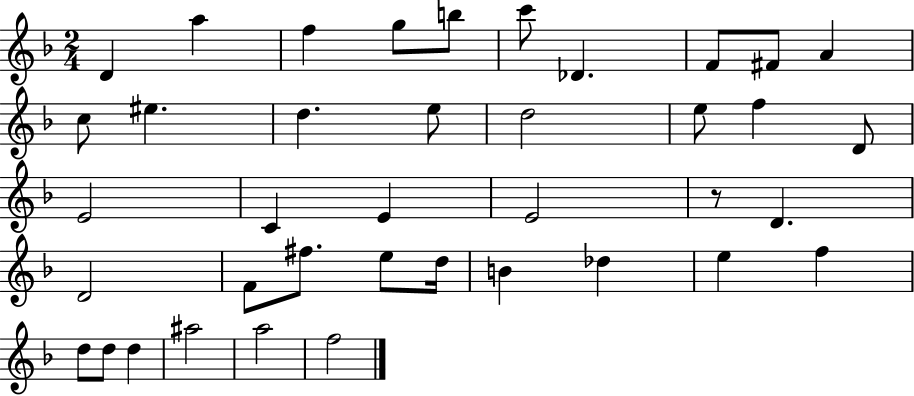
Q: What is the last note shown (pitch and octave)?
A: F5